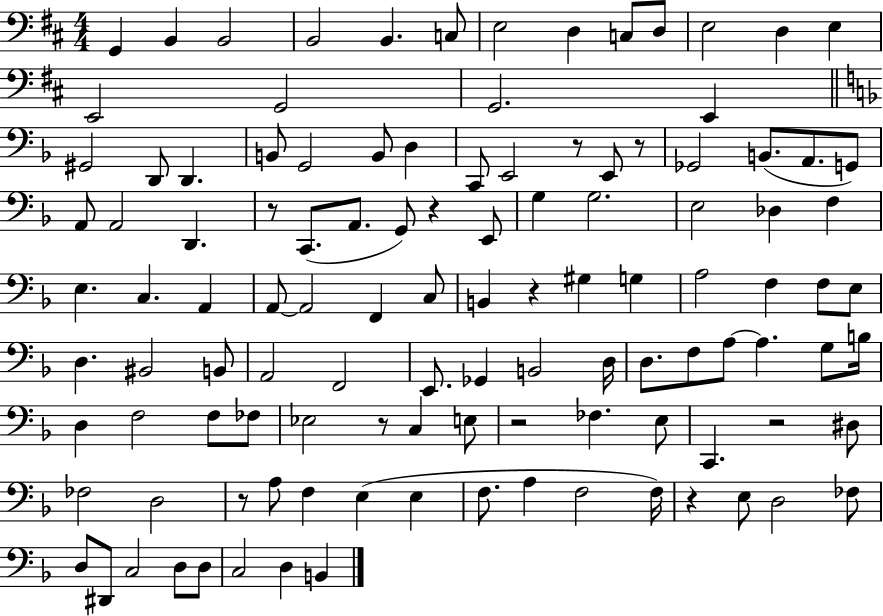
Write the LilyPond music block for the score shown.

{
  \clef bass
  \numericTimeSignature
  \time 4/4
  \key d \major
  g,4 b,4 b,2 | b,2 b,4. c8 | e2 d4 c8 d8 | e2 d4 e4 | \break e,2 g,2 | g,2. e,4 | \bar "||" \break \key f \major gis,2 d,8 d,4. | b,8 g,2 b,8 d4 | c,8 e,2 r8 e,8 r8 | ges,2 b,8.( a,8. g,8) | \break a,8 a,2 d,4. | r8 c,8.( a,8. g,8) r4 e,8 | g4 g2. | e2 des4 f4 | \break e4. c4. a,4 | a,8~ a,2 f,4 c8 | b,4 r4 gis4 g4 | a2 f4 f8 e8 | \break d4. bis,2 b,8 | a,2 f,2 | e,8. ges,4 b,2 d16 | d8. f8 a8~ a4. g8 b16 | \break d4 f2 f8 fes8 | ees2 r8 c4 e8 | r2 fes4. e8 | c,4. r2 dis8 | \break fes2 d2 | r8 a8 f4 e4( e4 | f8. a4 f2 f16) | r4 e8 d2 fes8 | \break d8 dis,8 c2 d8 d8 | c2 d4 b,4 | \bar "|."
}